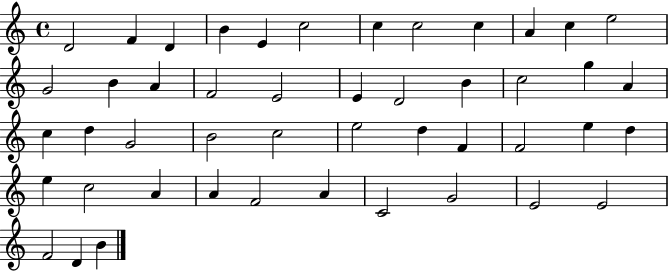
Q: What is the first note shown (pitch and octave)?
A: D4